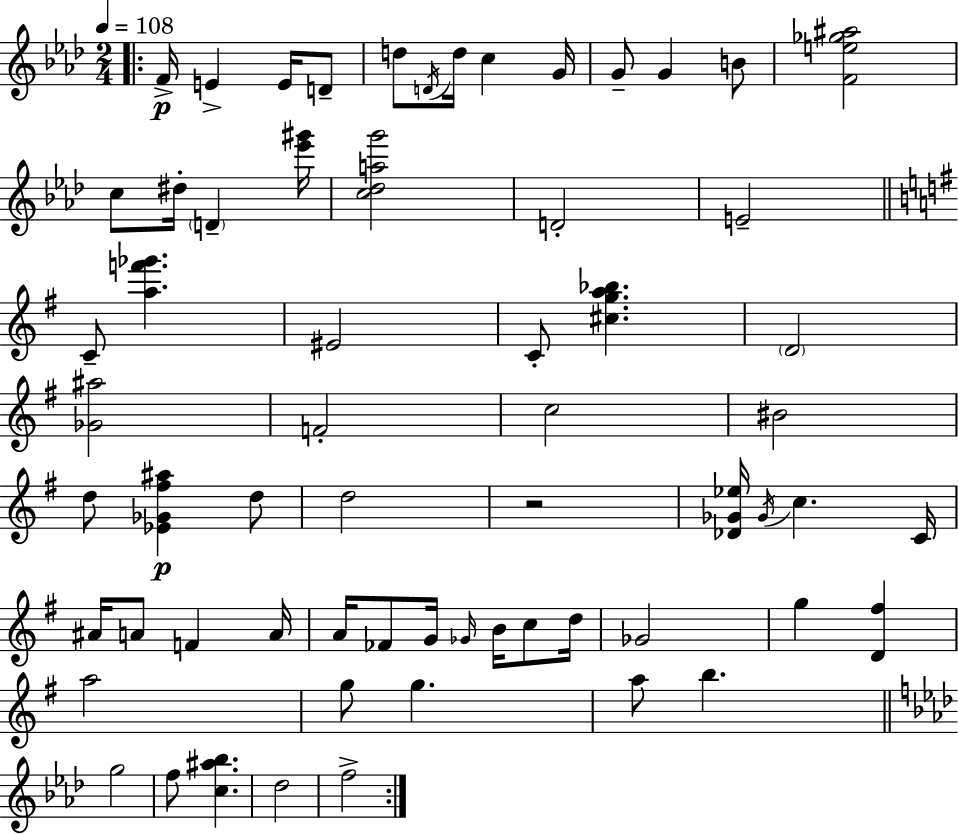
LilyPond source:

{
  \clef treble
  \numericTimeSignature
  \time 2/4
  \key f \minor
  \tempo 4 = 108
  \repeat volta 2 { \bar ".|:" f'16->\p e'4-> e'16 d'8-- | d''8 \acciaccatura { d'16 } d''16 c''4 g'16 | g'8-- g'4 b'8 | <f' e'' ges'' ais''>2 | \break c''8 dis''16-. \parenthesize d'4-- <ees''' gis'''>16 | <c'' des'' a'' g'''>2 | d'2-. | e'2-- | \break \bar "||" \break \key g \major c'8-- <a'' f''' ges'''>4. | eis'2 | c'8-. <cis'' g'' a'' bes''>4. | \parenthesize d'2 | \break <ges' ais''>2 | f'2-. | c''2 | bis'2 | \break d''8 <ees' ges' fis'' ais''>4\p d''8 | d''2 | r2 | <des' ges' ees''>16 \acciaccatura { ges'16 } c''4. c'16 | \break ais'16 a'8 f'4 a'16 | a'16 fes'8 g'16 \grace { ges'16 } b'16 c''8 d''16 | ges'2 | g''4 <d' fis''>4 | \break a''2 | g''8 g''4. | a''8 b''4. | \bar "||" \break \key f \minor g''2 | f''8 <c'' ais'' bes''>4. | des''2 | f''2-> | \break }
}